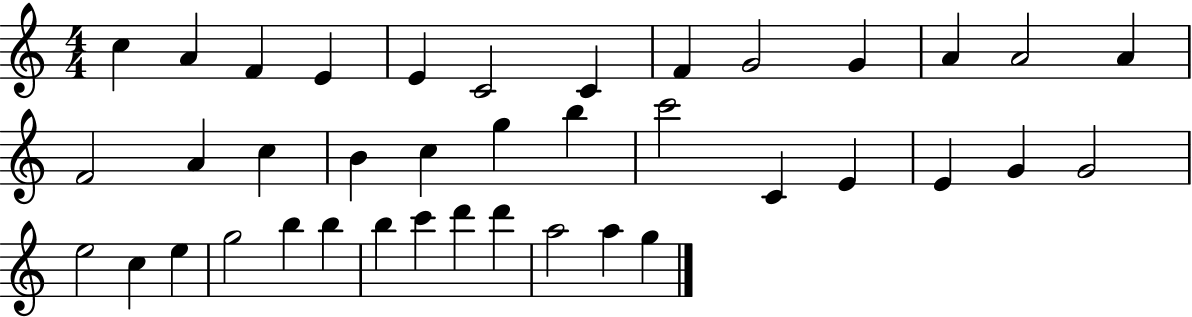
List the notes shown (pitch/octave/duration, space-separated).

C5/q A4/q F4/q E4/q E4/q C4/h C4/q F4/q G4/h G4/q A4/q A4/h A4/q F4/h A4/q C5/q B4/q C5/q G5/q B5/q C6/h C4/q E4/q E4/q G4/q G4/h E5/h C5/q E5/q G5/h B5/q B5/q B5/q C6/q D6/q D6/q A5/h A5/q G5/q